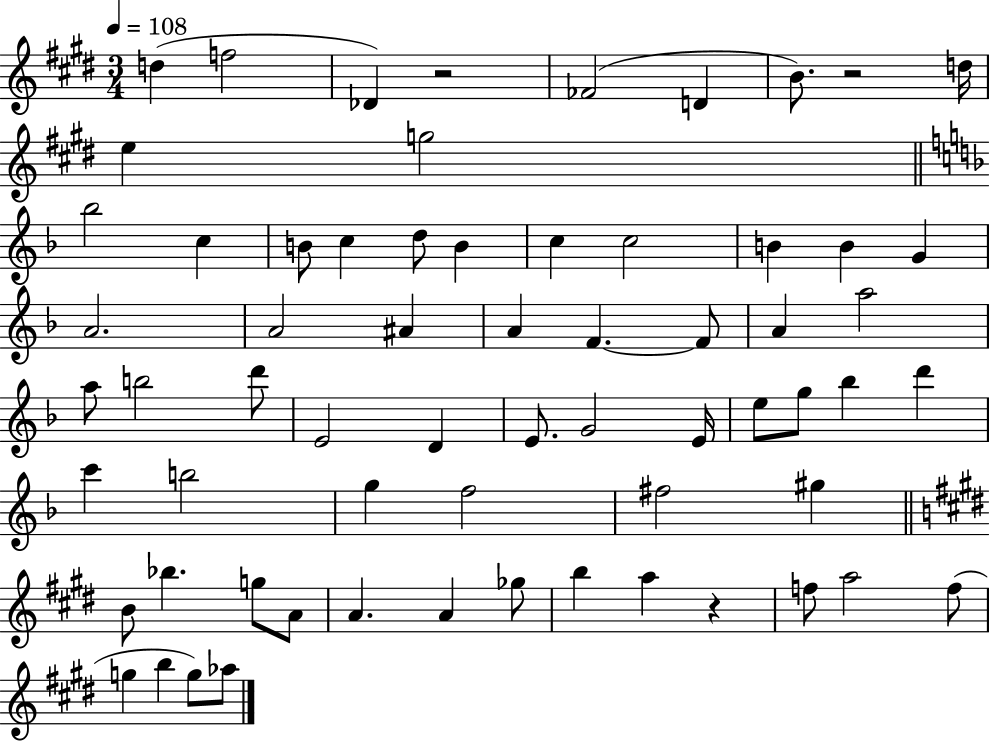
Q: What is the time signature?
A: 3/4